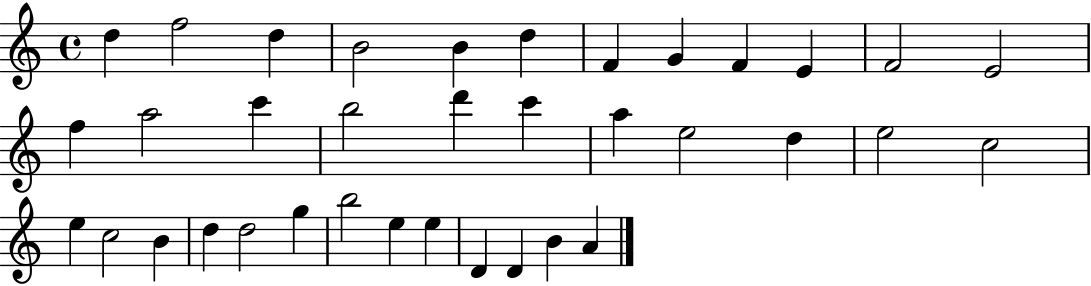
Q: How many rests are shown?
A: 0